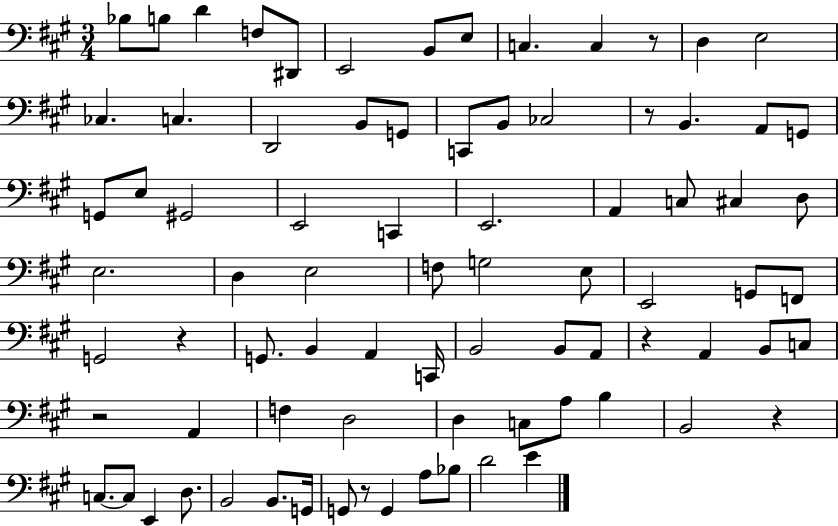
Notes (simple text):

Bb3/e B3/e D4/q F3/e D#2/e E2/h B2/e E3/e C3/q. C3/q R/e D3/q E3/h Cb3/q. C3/q. D2/h B2/e G2/e C2/e B2/e Cb3/h R/e B2/q. A2/e G2/e G2/e E3/e G#2/h E2/h C2/q E2/h. A2/q C3/e C#3/q D3/e E3/h. D3/q E3/h F3/e G3/h E3/e E2/h G2/e F2/e G2/h R/q G2/e. B2/q A2/q C2/s B2/h B2/e A2/e R/q A2/q B2/e C3/e R/h A2/q F3/q D3/h D3/q C3/e A3/e B3/q B2/h R/q C3/e. C3/e E2/q D3/e. B2/h B2/e. G2/s G2/e R/e G2/q A3/e Bb3/e D4/h E4/q